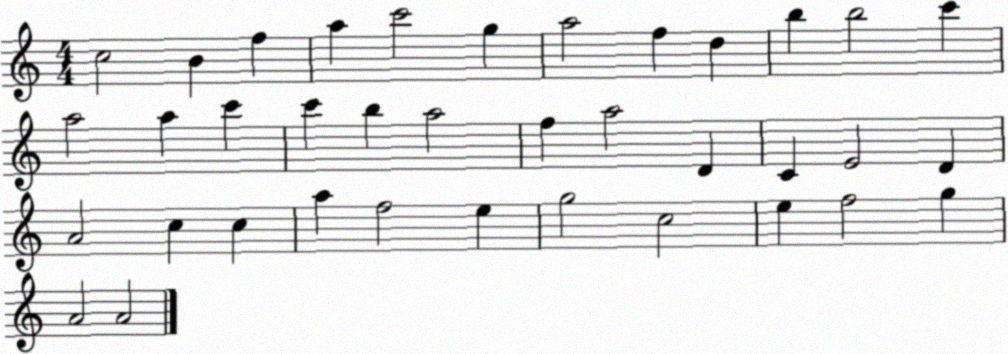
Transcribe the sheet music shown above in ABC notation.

X:1
T:
M:4/4
L:1/8
K:C
c4 B2 f2 | a2 c'4 g2 | a4 f2 d2 | b2 b4 c'2 |
a4 a2 c'2 | c'2 b2 a4 | f2 a4 D2 | C2 E4 D2 |
A4 c2 c2 | a2 f4 e2 | g4 c4 | e2 f4 g2 |
A4 A4 |]